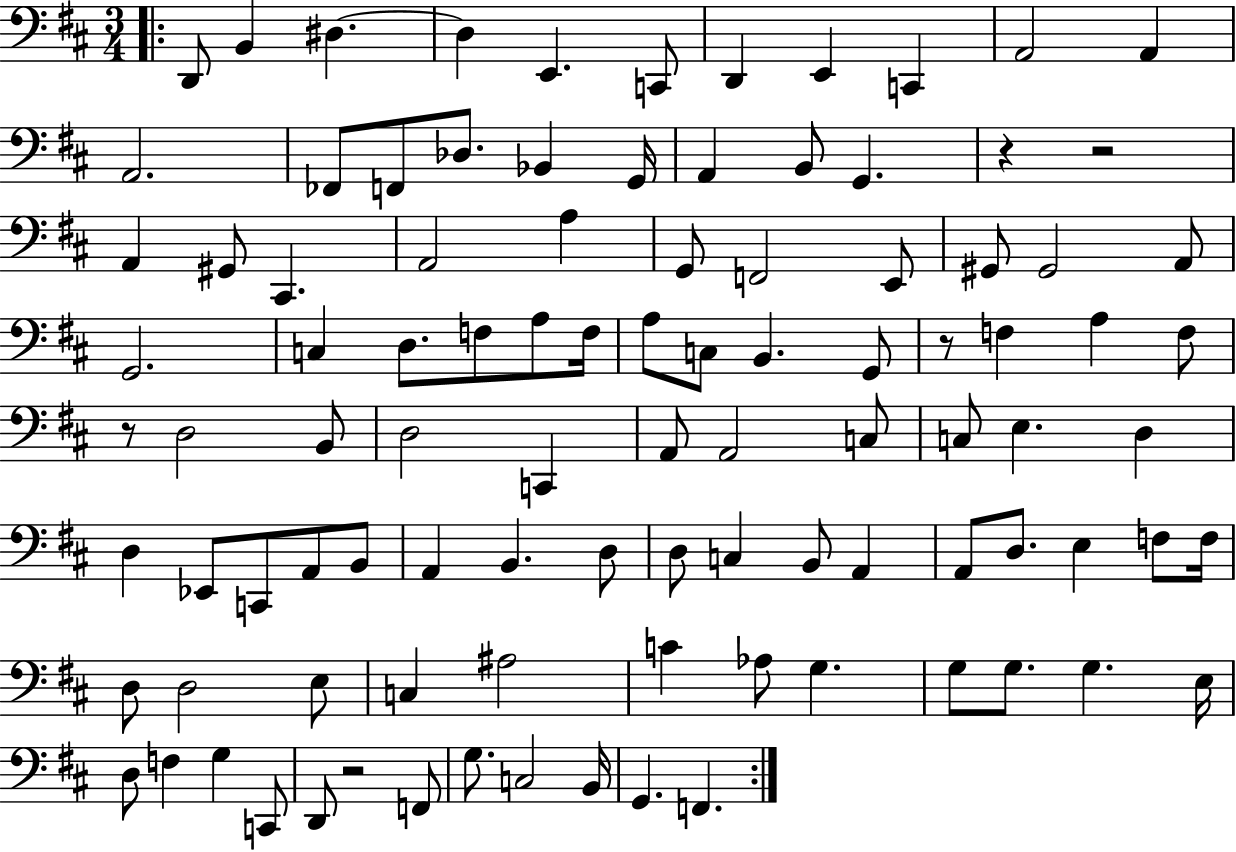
D2/e B2/q D#3/q. D#3/q E2/q. C2/e D2/q E2/q C2/q A2/h A2/q A2/h. Fb2/e F2/e Db3/e. Bb2/q G2/s A2/q B2/e G2/q. R/q R/h A2/q G#2/e C#2/q. A2/h A3/q G2/e F2/h E2/e G#2/e G#2/h A2/e G2/h. C3/q D3/e. F3/e A3/e F3/s A3/e C3/e B2/q. G2/e R/e F3/q A3/q F3/e R/e D3/h B2/e D3/h C2/q A2/e A2/h C3/e C3/e E3/q. D3/q D3/q Eb2/e C2/e A2/e B2/e A2/q B2/q. D3/e D3/e C3/q B2/e A2/q A2/e D3/e. E3/q F3/e F3/s D3/e D3/h E3/e C3/q A#3/h C4/q Ab3/e G3/q. G3/e G3/e. G3/q. E3/s D3/e F3/q G3/q C2/e D2/e R/h F2/e G3/e. C3/h B2/s G2/q. F2/q.